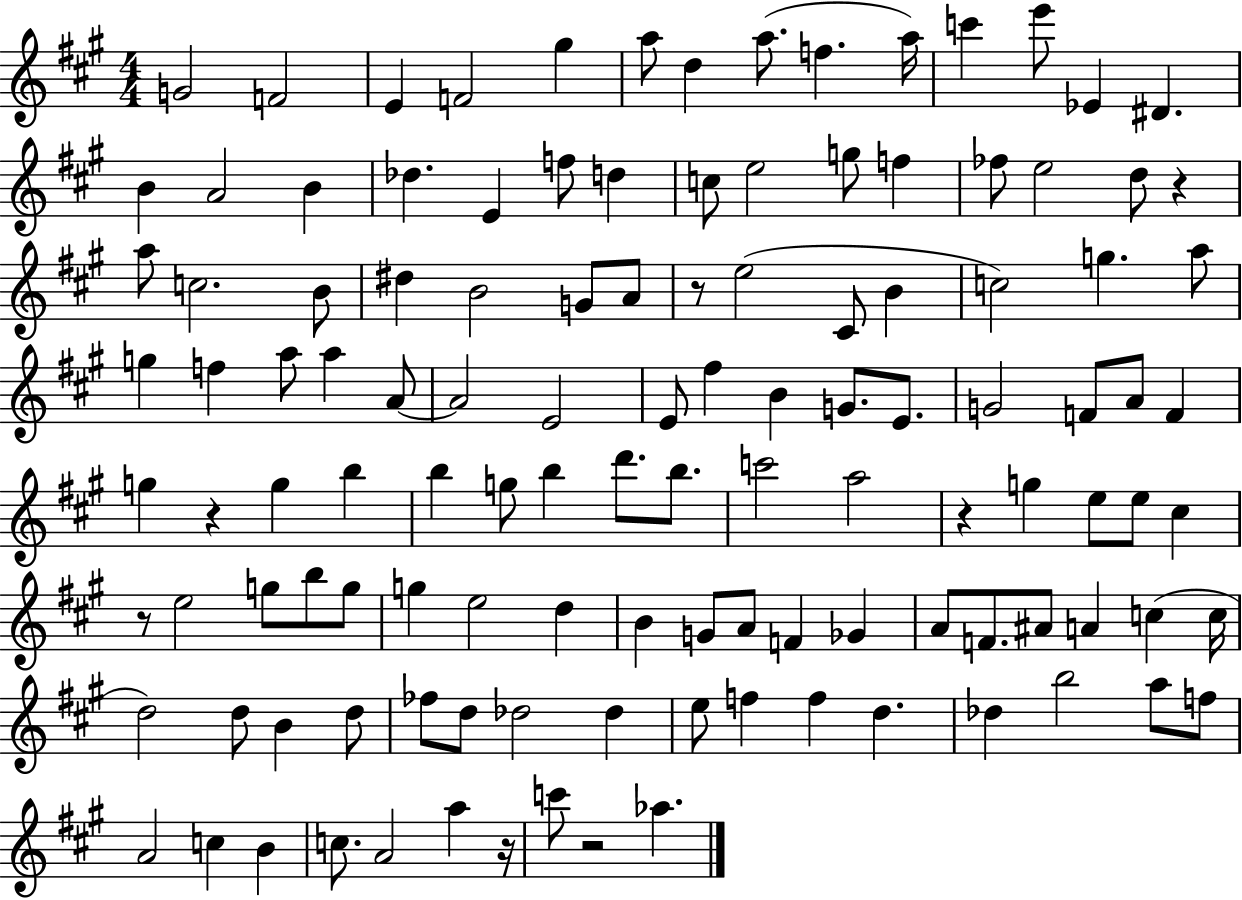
X:1
T:
M:4/4
L:1/8
K:A
=G4 =F4 | E2 =F4 g2 | a d2 (a3/2 =f3 a/2) | =c'2 e' _E2 ^D3 |
B2 A4 B2 | _d3 E2 =f =d2 | =c e4 =g =f2 | _f e4 d z2 |
a =c6 B | ^d2 B4 =G A | z (e4 C B2 | =c4) =g3 a |
=g2 =f2 a a2 A- | A4 E4 | E f2 B2 =G3/2 E3/2 | =G4 =F A =F2 |
=g2 z2 =g2 b2 | b2 =g b2 d'3/2 b3/2 | =c'4 a4 | z2 =g2 e e c2 |
z e4 =g b =g | =g2 e4 d2 | B2 =G A =F2 _G2 | A =F3/2 ^A =A2 (=c2 =c/2 |
d4) d B2 d | _f d _d4 _d2 | e =f2 =f2 d3 | _d2 b4 a =f |
A4 =c2 B2 | =c3/2 A4 a2 z/2 | =c' z4 _a3 |]